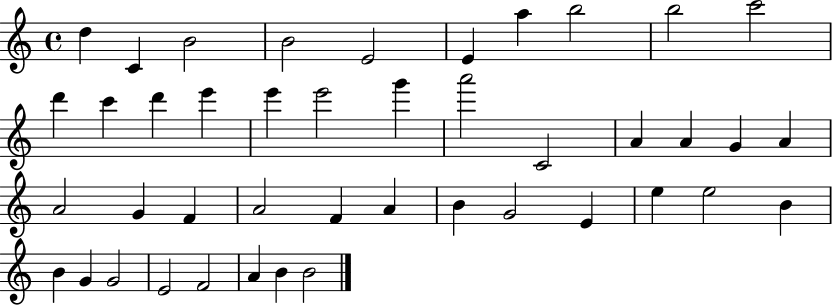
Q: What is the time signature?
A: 4/4